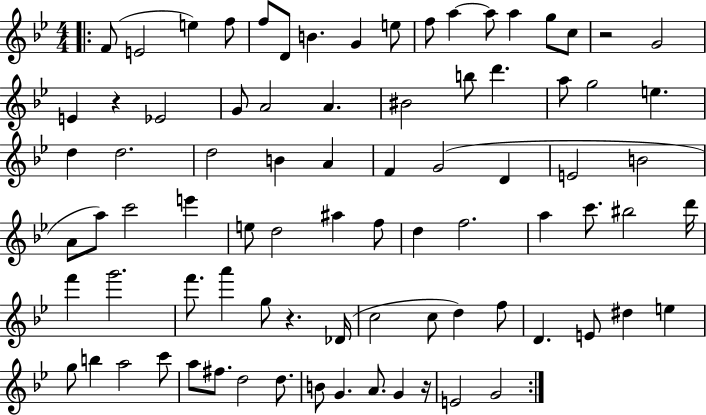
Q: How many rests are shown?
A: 4